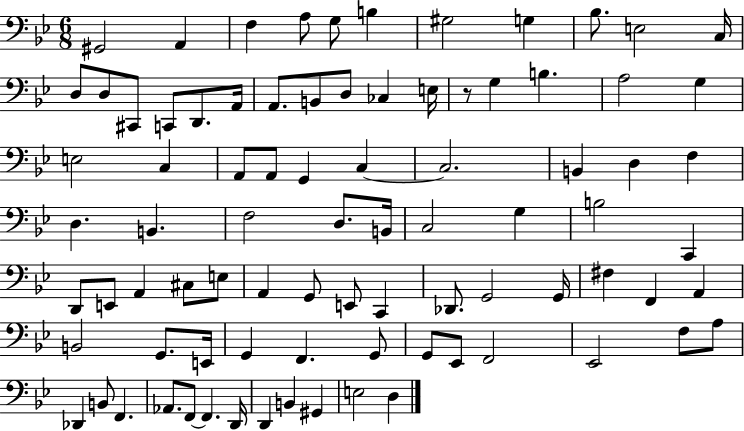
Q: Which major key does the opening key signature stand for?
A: Bb major